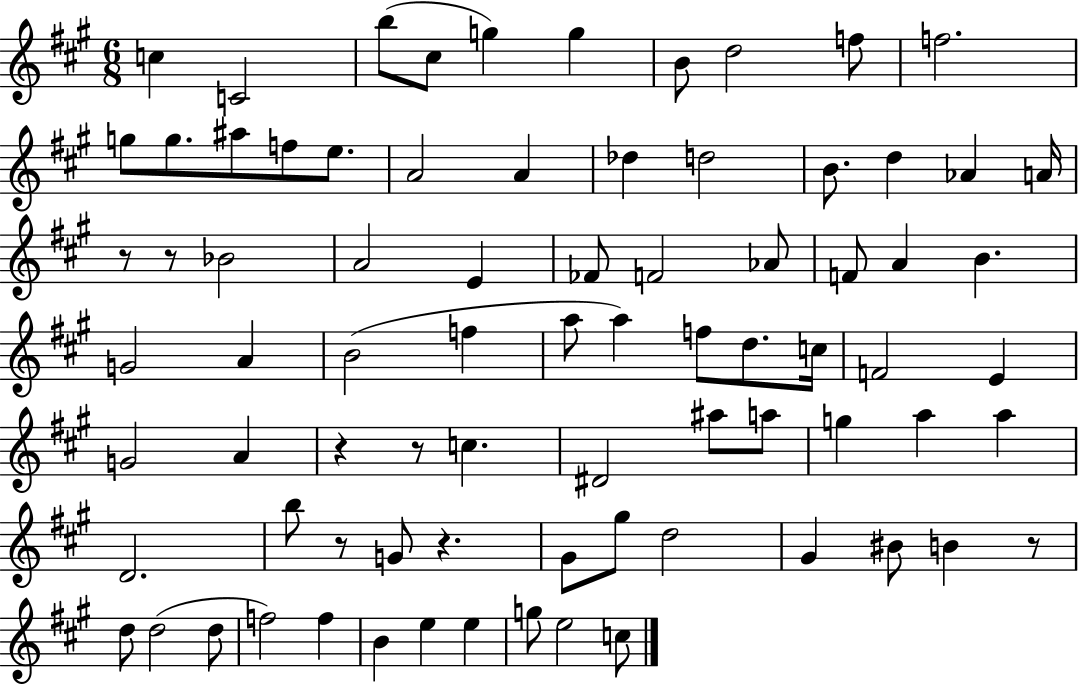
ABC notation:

X:1
T:
M:6/8
L:1/8
K:A
=c2 =C4 | (b c =g2) =g2 | B d4 =f | =f6 |
=g =g3/2 ^a =f e3/2 | A4 A2 | _d2 =d4 | B3/2 d2 _A2 =A/2 |
z z _B4 | A4 E2 | _F =F4 _A | =F A2 B3 |
=G4 A2 | (B4 =f2 | a a2) =f d3/2 =c/2 | =F4 E2 |
=G4 A2 | z2 z =c3 | ^D4 ^a =a | =g2 a2 a2 |
D6 | b z =G z3 | G g d4 | G2 ^B =B2 z |
d (d4 d | =f4) =f2 | B2 e2 e2 | =g e4 =c |]